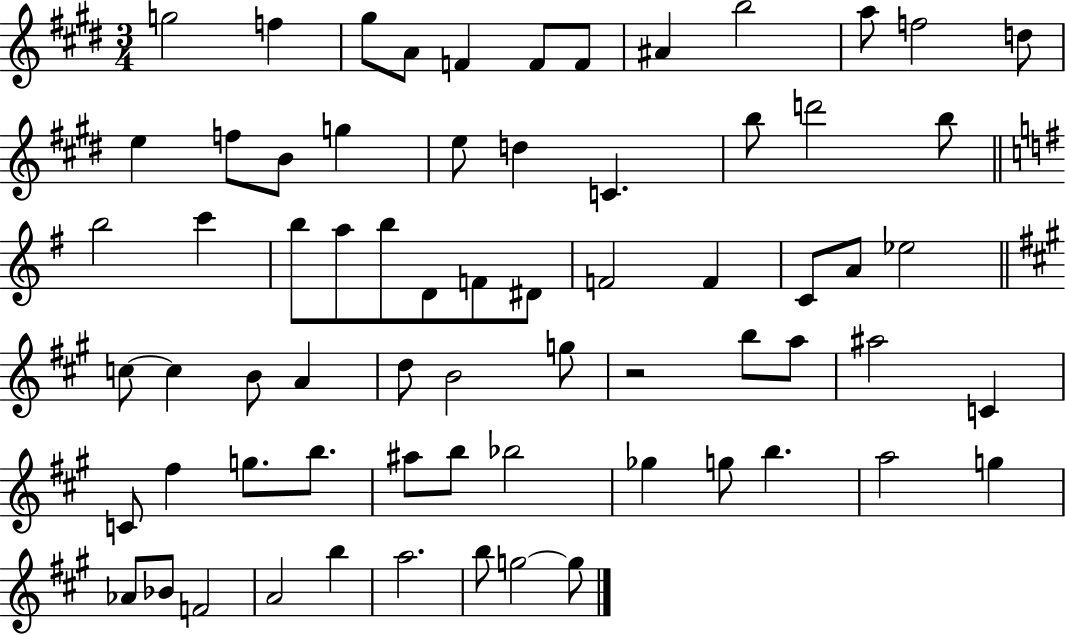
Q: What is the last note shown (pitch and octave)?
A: G5